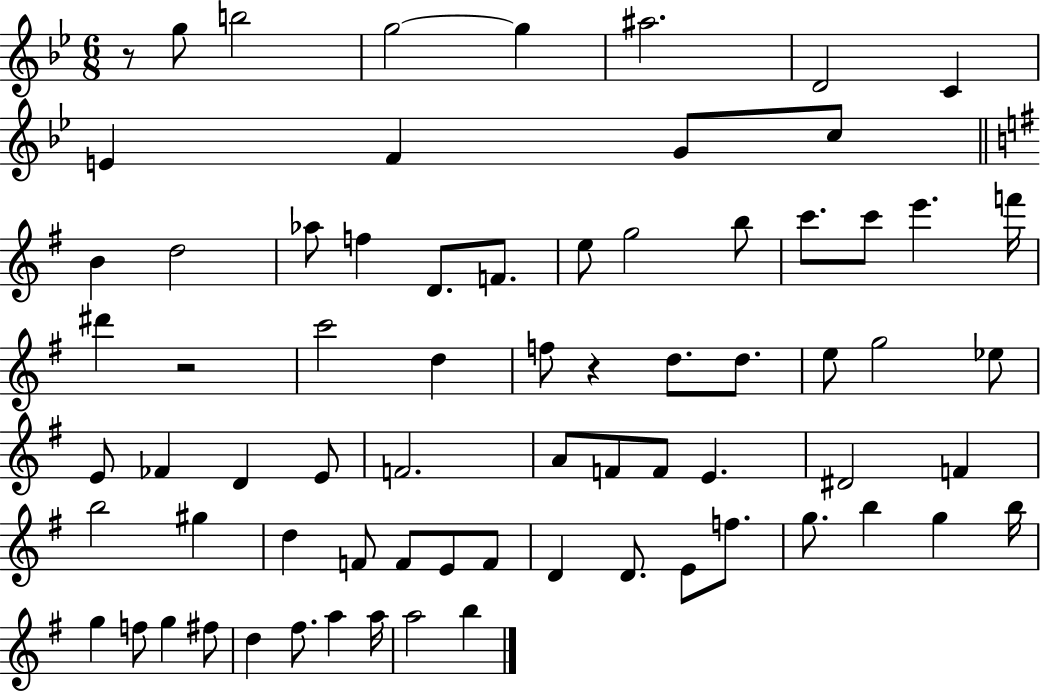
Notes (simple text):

R/e G5/e B5/h G5/h G5/q A#5/h. D4/h C4/q E4/q F4/q G4/e C5/e B4/q D5/h Ab5/e F5/q D4/e. F4/e. E5/e G5/h B5/e C6/e. C6/e E6/q. F6/s D#6/q R/h C6/h D5/q F5/e R/q D5/e. D5/e. E5/e G5/h Eb5/e E4/e Fb4/q D4/q E4/e F4/h. A4/e F4/e F4/e E4/q. D#4/h F4/q B5/h G#5/q D5/q F4/e F4/e E4/e F4/e D4/q D4/e. E4/e F5/e. G5/e. B5/q G5/q B5/s G5/q F5/e G5/q F#5/e D5/q F#5/e. A5/q A5/s A5/h B5/q